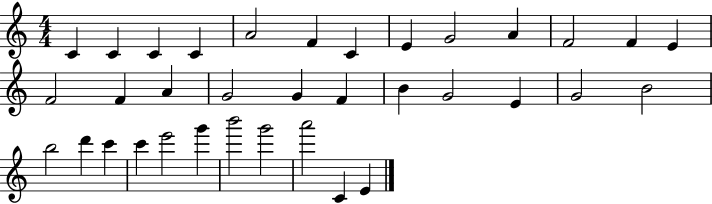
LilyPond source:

{
  \clef treble
  \numericTimeSignature
  \time 4/4
  \key c \major
  c'4 c'4 c'4 c'4 | a'2 f'4 c'4 | e'4 g'2 a'4 | f'2 f'4 e'4 | \break f'2 f'4 a'4 | g'2 g'4 f'4 | b'4 g'2 e'4 | g'2 b'2 | \break b''2 d'''4 c'''4 | c'''4 e'''2 g'''4 | b'''2 g'''2 | a'''2 c'4 e'4 | \break \bar "|."
}